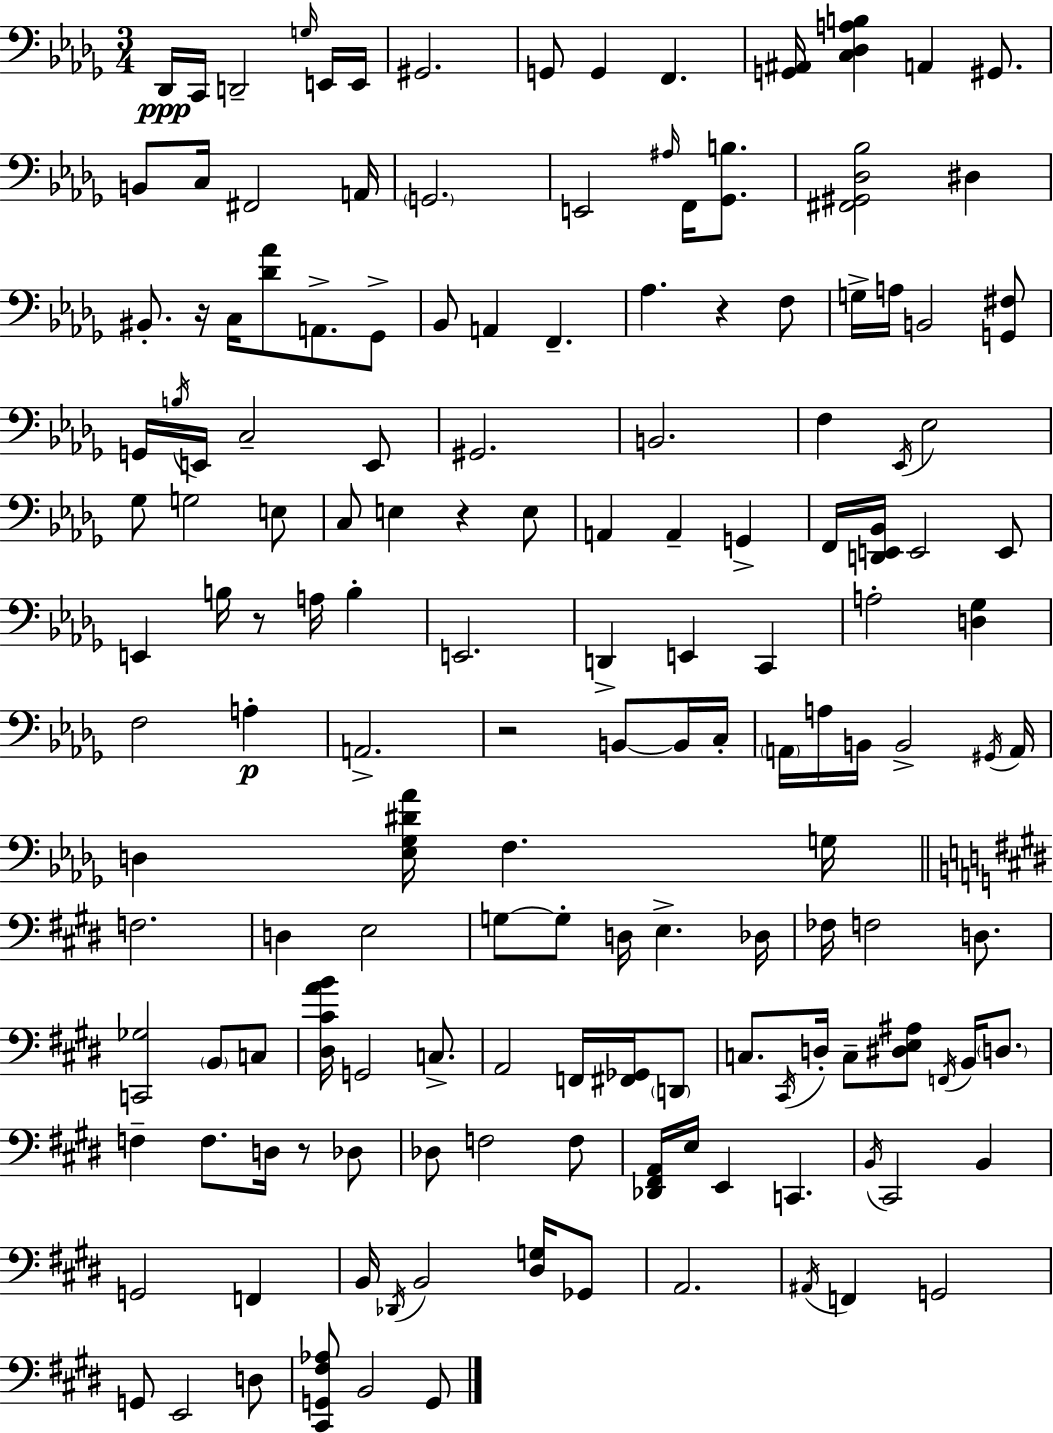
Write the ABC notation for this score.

X:1
T:
M:3/4
L:1/8
K:Bbm clef=bass
!ppp!D,,/2 C,,/2 !tenuto!=D,,4 {=G,/2} =E,,/2 =E,,/2 | ^G,,6 | =G,, =G,,2 F,,3 | [=G,,^A,,]/2 [C,D,=A,=B,]2 =A,,2 ^G,,3/2 |
=B,, C,/2 ^F,,4 =A,,/2 | =G,,6 | =E,,4 {^A,/2} F,,/2 [G,,=B,]3/2 | [^F,,^G,,D,B,]4 ^D,2 |
.^B,,3/2 z/2 C,/2 [DA] !accent!=A,,3/2 !accent!G,, | B,, =A,,2 !tenuto!F,,3 | A,3 z2 F, | !accent!=G,/2 =A,/2 =B,,4 [=G,,^F,] |
=G,,/2 {/=B,/2} =E,,/2 !tenuto!C,4 =E,, | ^G,,6 | =B,,6 | F,2 {/E,,/2} E,4 |
G, =G,4 =E, | C, =E,2 z2 =E, | =A,,2 !tenuto!=A,,2 !accent!=G,,2 | F,,/2 [=D,,=E,,B,,]/2 =E,,4 =E,, |
=E,,2 =B,/2 z =A,/2 .=B,2 | =E,,6 | !accent!=D,,2 =E,,2 C,,2 | .=A,4 [=D,G,]2 |
F,4 !p!.=A,2 | !accent!=A,,6 | z4 =B,,- =B,,/2 .C,/2 | =A,,/2 =A,/2 =B,,/2 !accent!=B,,4 {/^G,,/2} =A,,/2 |
=D,2 [E,G,^DA]/2 F,3 =G,/2 ||
K:E clef=bass
=F,6 | =D,2 E,4 | =G,- .=G, =D,/2 !accent!E,3 _D,/2 | _F,/2 =F,4 =D,3/2 |
[=C,,_G,]4 B,, =C, | [D,CAB]/2 =G,,4 !accent!=C,3/2 | A,,4 =F,,/2 [^F,,_G,,]/2 =D,, | =C,3/2 {/^C,,/2} .=D,/2 !tenuto!=C, [^D,E,^A,] {/=F,,/2} B,,/2 =D,3/2 |
!tenuto!=F,2 =F,3/2 =D,/2 z _D, | _D, =F,4 =F, | [_D,,F,,A,,]/2 E,/2 E,,2 =C,,3 | {/B,,/2} C,,4 B,,2 |
=G,,4 =F,,2 | B,,/2 {/_D,,/2} B,,4 [^D,=G,]/2 _G,, | A,,6 | {/^A,,/2} =F,,2 =G,,4 |
=G,, E,,4 =D, | [C,,=G,,F,_A,] B,,4 =G,, |]